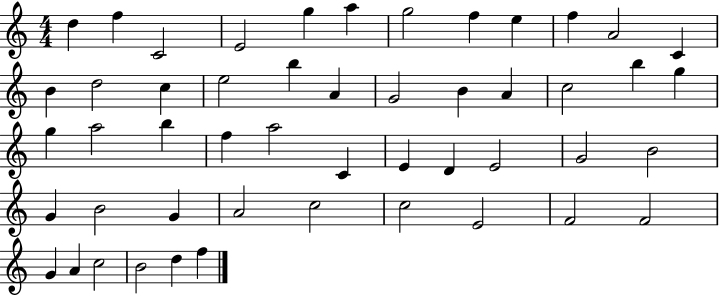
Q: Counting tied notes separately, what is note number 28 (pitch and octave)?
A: F5